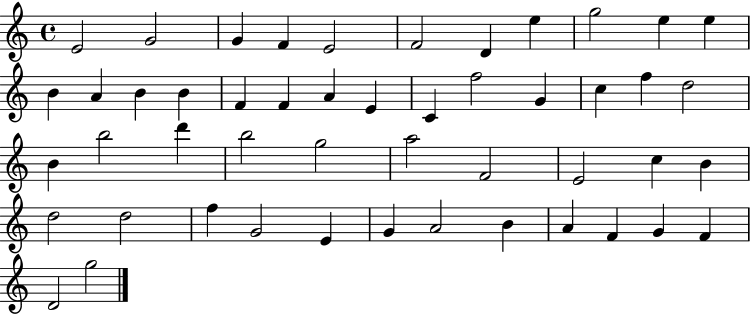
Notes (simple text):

E4/h G4/h G4/q F4/q E4/h F4/h D4/q E5/q G5/h E5/q E5/q B4/q A4/q B4/q B4/q F4/q F4/q A4/q E4/q C4/q F5/h G4/q C5/q F5/q D5/h B4/q B5/h D6/q B5/h G5/h A5/h F4/h E4/h C5/q B4/q D5/h D5/h F5/q G4/h E4/q G4/q A4/h B4/q A4/q F4/q G4/q F4/q D4/h G5/h